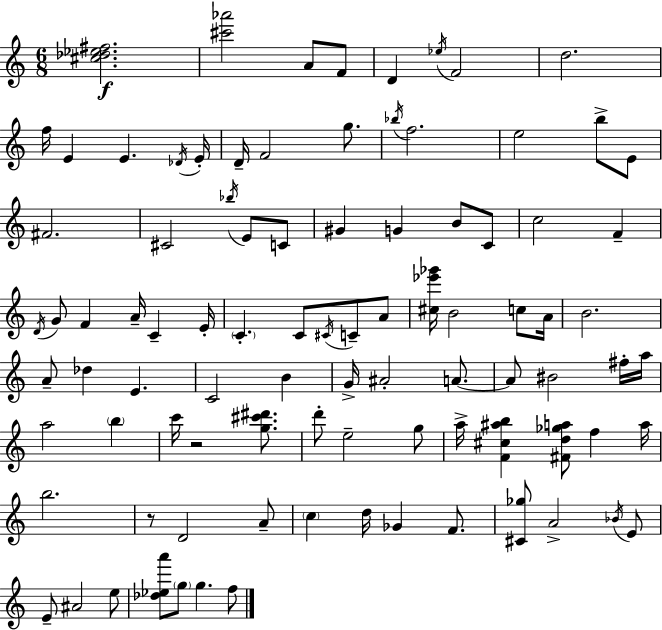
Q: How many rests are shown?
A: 2